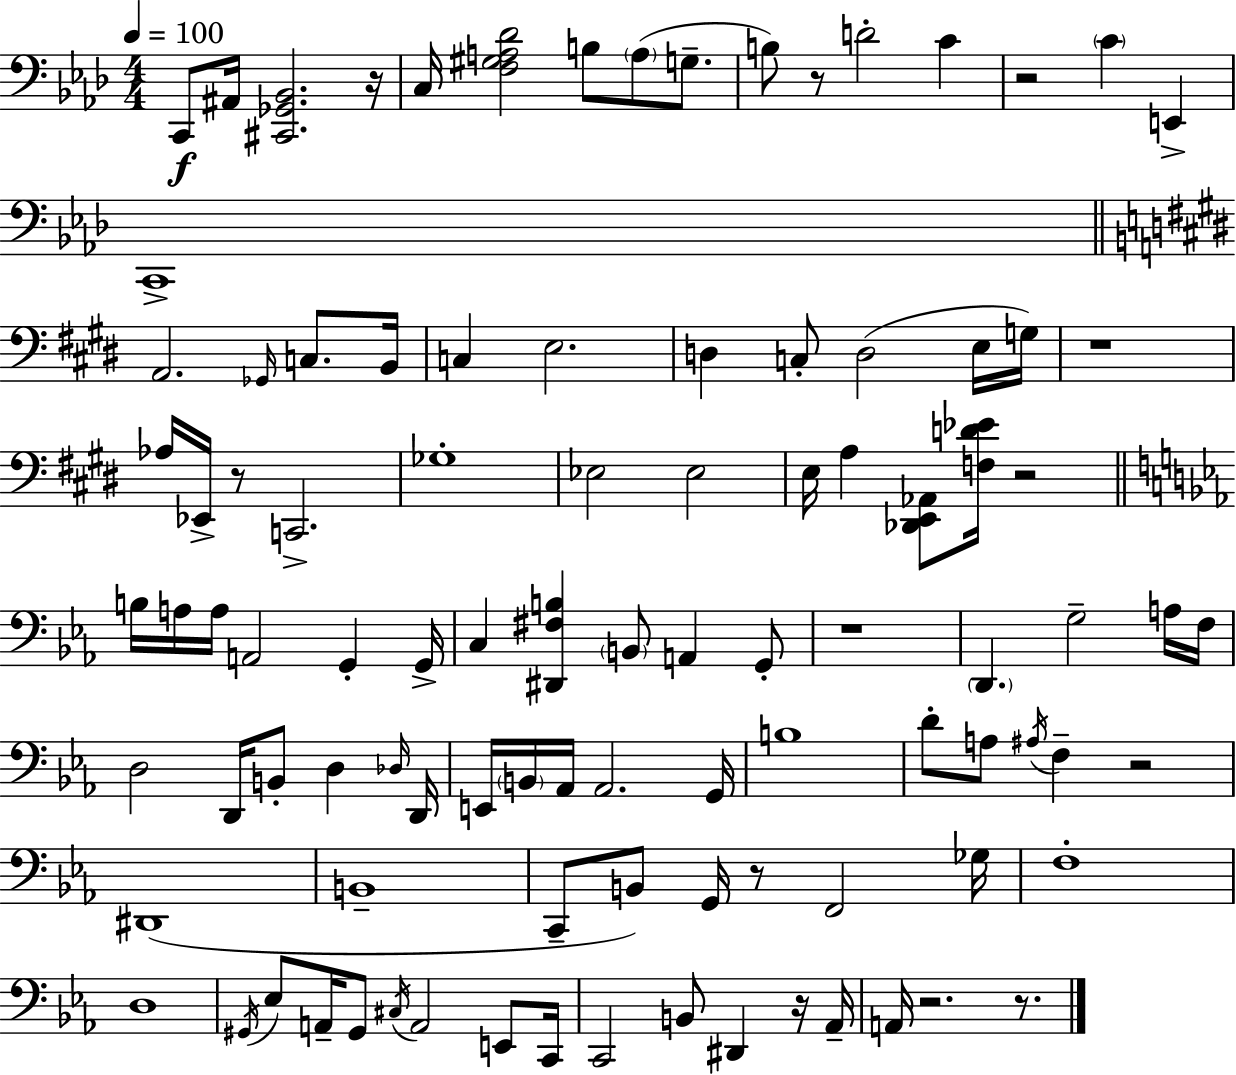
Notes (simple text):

C2/e A#2/s [C#2,Gb2,Bb2]/h. R/s C3/s [F3,G#3,A3,Db4]/h B3/e A3/e G3/e. B3/e R/e D4/h C4/q R/h C4/q E2/q C2/w A2/h. {Gb2/s} C3/e. B2/s C3/q E3/h. D3/q C3/e D3/h E3/s G3/s R/w Ab3/s Eb2/s R/e C2/h. Gb3/w Eb3/h Eb3/h E3/s A3/q [Db2,E2,Ab2]/e [F3,D4,Eb4]/s R/h B3/s A3/s A3/s A2/h G2/q G2/s C3/q [D#2,F#3,B3]/q B2/e A2/q G2/e R/w D2/q. G3/h A3/s F3/s D3/h D2/s B2/e D3/q {Db3/s} D2/s E2/s B2/s Ab2/s Ab2/h. G2/s B3/w D4/e A3/e {A#3/s} F3/q R/h D#2/w B2/w C2/e B2/e G2/s R/e F2/h Gb3/s F3/w D3/w {G#2/s} Eb3/e A2/s G#2/e {C#3/s} A2/h E2/e C2/s C2/h B2/e D#2/q R/s Ab2/s A2/s R/h. R/e.